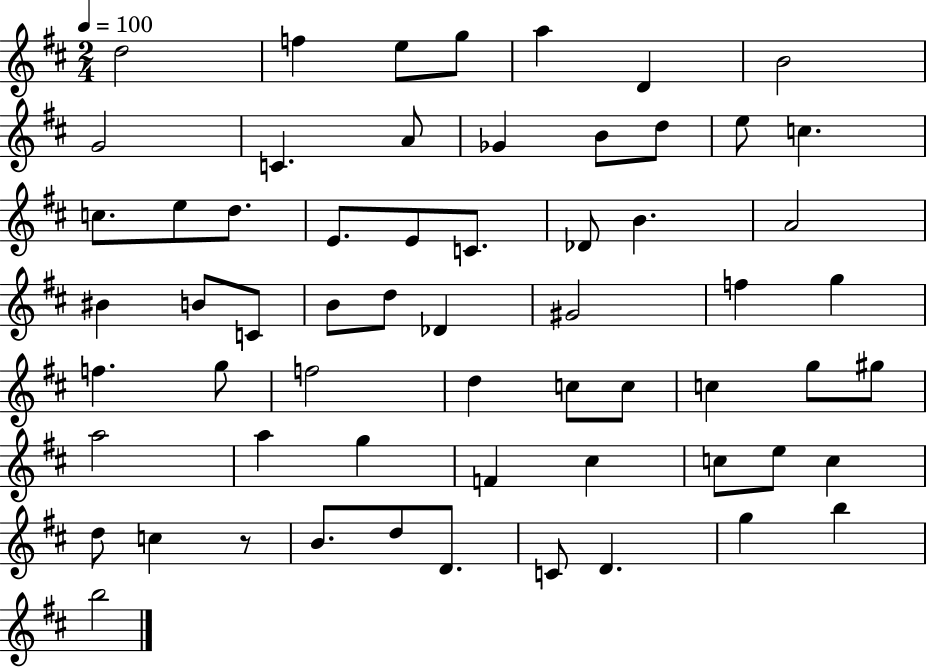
{
  \clef treble
  \numericTimeSignature
  \time 2/4
  \key d \major
  \tempo 4 = 100
  d''2 | f''4 e''8 g''8 | a''4 d'4 | b'2 | \break g'2 | c'4. a'8 | ges'4 b'8 d''8 | e''8 c''4. | \break c''8. e''8 d''8. | e'8. e'8 c'8. | des'8 b'4. | a'2 | \break bis'4 b'8 c'8 | b'8 d''8 des'4 | gis'2 | f''4 g''4 | \break f''4. g''8 | f''2 | d''4 c''8 c''8 | c''4 g''8 gis''8 | \break a''2 | a''4 g''4 | f'4 cis''4 | c''8 e''8 c''4 | \break d''8 c''4 r8 | b'8. d''8 d'8. | c'8 d'4. | g''4 b''4 | \break b''2 | \bar "|."
}